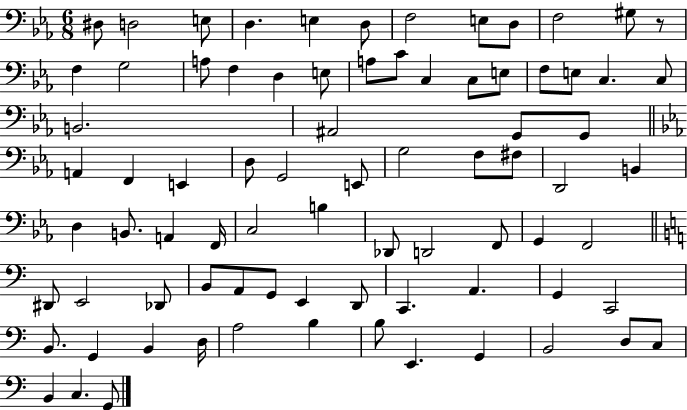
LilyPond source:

{
  \clef bass
  \numericTimeSignature
  \time 6/8
  \key ees \major
  dis8 d2 e8 | d4. e4 d8 | f2 e8 d8 | f2 gis8 r8 | \break f4 g2 | a8 f4 d4 e8 | a8 c'8 c4 c8 e8 | f8 e8 c4. c8 | \break b,2. | ais,2 g,8 g,8 | \bar "||" \break \key ees \major a,4 f,4 e,4 | d8 g,2 e,8 | g2 f8 fis8 | d,2 b,4 | \break d4 b,8. a,4 f,16 | c2 b4 | des,8 d,2 f,8 | g,4 f,2 | \break \bar "||" \break \key c \major dis,8 e,2 des,8 | b,8 a,8 g,8 e,4 d,8 | c,4. a,4. | g,4 c,2 | \break b,8. g,4 b,4 d16 | a2 b4 | b8 e,4. g,4 | b,2 d8 c8 | \break b,4 c4. g,8 | \bar "|."
}